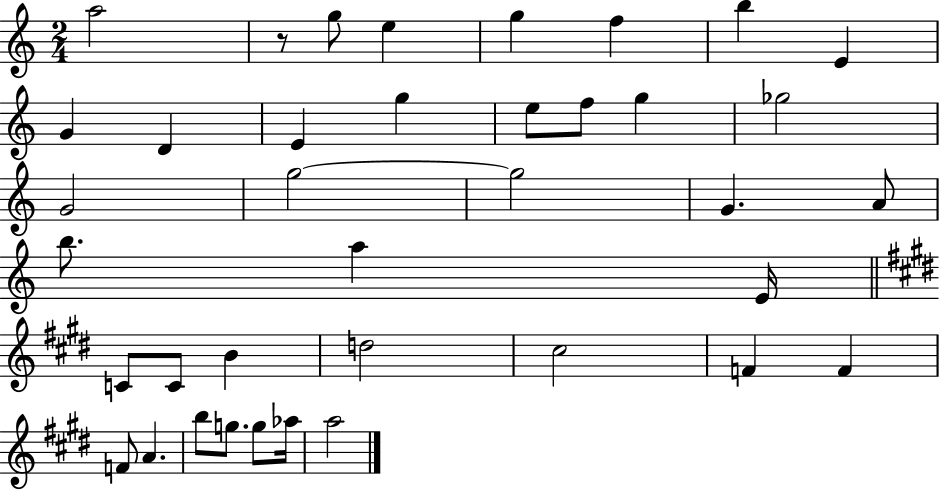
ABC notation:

X:1
T:
M:2/4
L:1/8
K:C
a4 | z g e2 | g2 f2 | b2 E2 |
G2 D2 | E2 g2 | e f g2 | _g4 |
G4 | g4- | g4 | G3 A |
b3/2 a2 E/2 ||
K:E
=C =C B2 | =d4 | c4 | =F2 =F2 |
=F A3 | b =g3/2 =g _a/2 | a4 |]